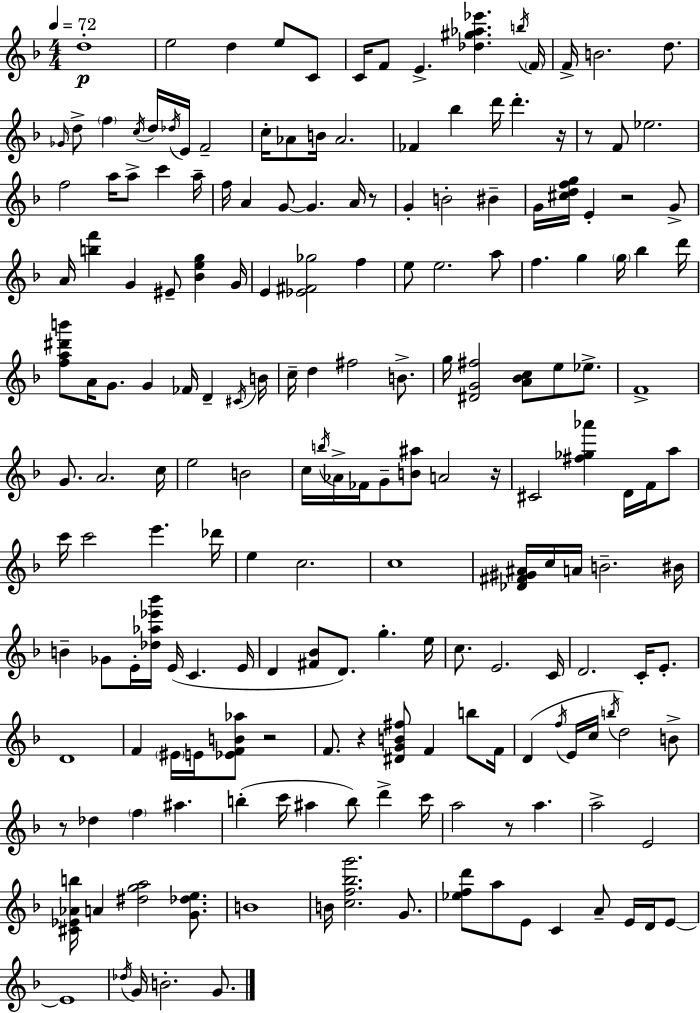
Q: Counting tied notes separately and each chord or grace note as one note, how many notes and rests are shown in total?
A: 191